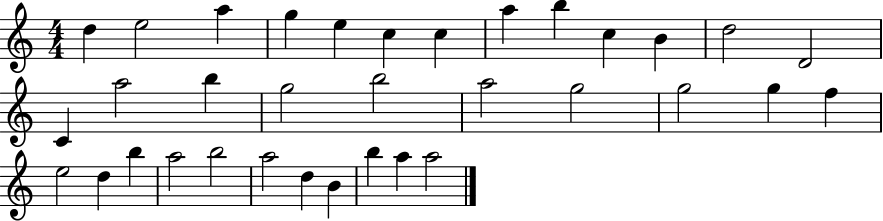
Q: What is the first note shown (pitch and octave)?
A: D5